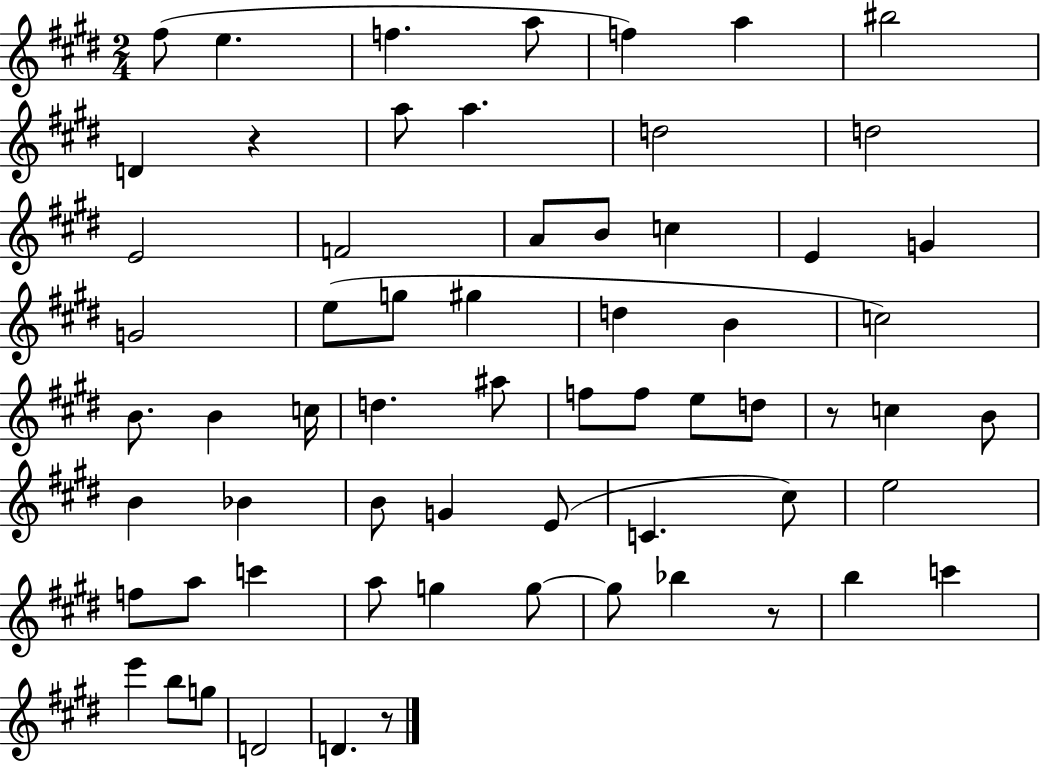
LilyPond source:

{
  \clef treble
  \numericTimeSignature
  \time 2/4
  \key e \major
  fis''8( e''4. | f''4. a''8 | f''4) a''4 | bis''2 | \break d'4 r4 | a''8 a''4. | d''2 | d''2 | \break e'2 | f'2 | a'8 b'8 c''4 | e'4 g'4 | \break g'2 | e''8( g''8 gis''4 | d''4 b'4 | c''2) | \break b'8. b'4 c''16 | d''4. ais''8 | f''8 f''8 e''8 d''8 | r8 c''4 b'8 | \break b'4 bes'4 | b'8 g'4 e'8( | c'4. cis''8) | e''2 | \break f''8 a''8 c'''4 | a''8 g''4 g''8~ | g''8 bes''4 r8 | b''4 c'''4 | \break e'''4 b''8 g''8 | d'2 | d'4. r8 | \bar "|."
}